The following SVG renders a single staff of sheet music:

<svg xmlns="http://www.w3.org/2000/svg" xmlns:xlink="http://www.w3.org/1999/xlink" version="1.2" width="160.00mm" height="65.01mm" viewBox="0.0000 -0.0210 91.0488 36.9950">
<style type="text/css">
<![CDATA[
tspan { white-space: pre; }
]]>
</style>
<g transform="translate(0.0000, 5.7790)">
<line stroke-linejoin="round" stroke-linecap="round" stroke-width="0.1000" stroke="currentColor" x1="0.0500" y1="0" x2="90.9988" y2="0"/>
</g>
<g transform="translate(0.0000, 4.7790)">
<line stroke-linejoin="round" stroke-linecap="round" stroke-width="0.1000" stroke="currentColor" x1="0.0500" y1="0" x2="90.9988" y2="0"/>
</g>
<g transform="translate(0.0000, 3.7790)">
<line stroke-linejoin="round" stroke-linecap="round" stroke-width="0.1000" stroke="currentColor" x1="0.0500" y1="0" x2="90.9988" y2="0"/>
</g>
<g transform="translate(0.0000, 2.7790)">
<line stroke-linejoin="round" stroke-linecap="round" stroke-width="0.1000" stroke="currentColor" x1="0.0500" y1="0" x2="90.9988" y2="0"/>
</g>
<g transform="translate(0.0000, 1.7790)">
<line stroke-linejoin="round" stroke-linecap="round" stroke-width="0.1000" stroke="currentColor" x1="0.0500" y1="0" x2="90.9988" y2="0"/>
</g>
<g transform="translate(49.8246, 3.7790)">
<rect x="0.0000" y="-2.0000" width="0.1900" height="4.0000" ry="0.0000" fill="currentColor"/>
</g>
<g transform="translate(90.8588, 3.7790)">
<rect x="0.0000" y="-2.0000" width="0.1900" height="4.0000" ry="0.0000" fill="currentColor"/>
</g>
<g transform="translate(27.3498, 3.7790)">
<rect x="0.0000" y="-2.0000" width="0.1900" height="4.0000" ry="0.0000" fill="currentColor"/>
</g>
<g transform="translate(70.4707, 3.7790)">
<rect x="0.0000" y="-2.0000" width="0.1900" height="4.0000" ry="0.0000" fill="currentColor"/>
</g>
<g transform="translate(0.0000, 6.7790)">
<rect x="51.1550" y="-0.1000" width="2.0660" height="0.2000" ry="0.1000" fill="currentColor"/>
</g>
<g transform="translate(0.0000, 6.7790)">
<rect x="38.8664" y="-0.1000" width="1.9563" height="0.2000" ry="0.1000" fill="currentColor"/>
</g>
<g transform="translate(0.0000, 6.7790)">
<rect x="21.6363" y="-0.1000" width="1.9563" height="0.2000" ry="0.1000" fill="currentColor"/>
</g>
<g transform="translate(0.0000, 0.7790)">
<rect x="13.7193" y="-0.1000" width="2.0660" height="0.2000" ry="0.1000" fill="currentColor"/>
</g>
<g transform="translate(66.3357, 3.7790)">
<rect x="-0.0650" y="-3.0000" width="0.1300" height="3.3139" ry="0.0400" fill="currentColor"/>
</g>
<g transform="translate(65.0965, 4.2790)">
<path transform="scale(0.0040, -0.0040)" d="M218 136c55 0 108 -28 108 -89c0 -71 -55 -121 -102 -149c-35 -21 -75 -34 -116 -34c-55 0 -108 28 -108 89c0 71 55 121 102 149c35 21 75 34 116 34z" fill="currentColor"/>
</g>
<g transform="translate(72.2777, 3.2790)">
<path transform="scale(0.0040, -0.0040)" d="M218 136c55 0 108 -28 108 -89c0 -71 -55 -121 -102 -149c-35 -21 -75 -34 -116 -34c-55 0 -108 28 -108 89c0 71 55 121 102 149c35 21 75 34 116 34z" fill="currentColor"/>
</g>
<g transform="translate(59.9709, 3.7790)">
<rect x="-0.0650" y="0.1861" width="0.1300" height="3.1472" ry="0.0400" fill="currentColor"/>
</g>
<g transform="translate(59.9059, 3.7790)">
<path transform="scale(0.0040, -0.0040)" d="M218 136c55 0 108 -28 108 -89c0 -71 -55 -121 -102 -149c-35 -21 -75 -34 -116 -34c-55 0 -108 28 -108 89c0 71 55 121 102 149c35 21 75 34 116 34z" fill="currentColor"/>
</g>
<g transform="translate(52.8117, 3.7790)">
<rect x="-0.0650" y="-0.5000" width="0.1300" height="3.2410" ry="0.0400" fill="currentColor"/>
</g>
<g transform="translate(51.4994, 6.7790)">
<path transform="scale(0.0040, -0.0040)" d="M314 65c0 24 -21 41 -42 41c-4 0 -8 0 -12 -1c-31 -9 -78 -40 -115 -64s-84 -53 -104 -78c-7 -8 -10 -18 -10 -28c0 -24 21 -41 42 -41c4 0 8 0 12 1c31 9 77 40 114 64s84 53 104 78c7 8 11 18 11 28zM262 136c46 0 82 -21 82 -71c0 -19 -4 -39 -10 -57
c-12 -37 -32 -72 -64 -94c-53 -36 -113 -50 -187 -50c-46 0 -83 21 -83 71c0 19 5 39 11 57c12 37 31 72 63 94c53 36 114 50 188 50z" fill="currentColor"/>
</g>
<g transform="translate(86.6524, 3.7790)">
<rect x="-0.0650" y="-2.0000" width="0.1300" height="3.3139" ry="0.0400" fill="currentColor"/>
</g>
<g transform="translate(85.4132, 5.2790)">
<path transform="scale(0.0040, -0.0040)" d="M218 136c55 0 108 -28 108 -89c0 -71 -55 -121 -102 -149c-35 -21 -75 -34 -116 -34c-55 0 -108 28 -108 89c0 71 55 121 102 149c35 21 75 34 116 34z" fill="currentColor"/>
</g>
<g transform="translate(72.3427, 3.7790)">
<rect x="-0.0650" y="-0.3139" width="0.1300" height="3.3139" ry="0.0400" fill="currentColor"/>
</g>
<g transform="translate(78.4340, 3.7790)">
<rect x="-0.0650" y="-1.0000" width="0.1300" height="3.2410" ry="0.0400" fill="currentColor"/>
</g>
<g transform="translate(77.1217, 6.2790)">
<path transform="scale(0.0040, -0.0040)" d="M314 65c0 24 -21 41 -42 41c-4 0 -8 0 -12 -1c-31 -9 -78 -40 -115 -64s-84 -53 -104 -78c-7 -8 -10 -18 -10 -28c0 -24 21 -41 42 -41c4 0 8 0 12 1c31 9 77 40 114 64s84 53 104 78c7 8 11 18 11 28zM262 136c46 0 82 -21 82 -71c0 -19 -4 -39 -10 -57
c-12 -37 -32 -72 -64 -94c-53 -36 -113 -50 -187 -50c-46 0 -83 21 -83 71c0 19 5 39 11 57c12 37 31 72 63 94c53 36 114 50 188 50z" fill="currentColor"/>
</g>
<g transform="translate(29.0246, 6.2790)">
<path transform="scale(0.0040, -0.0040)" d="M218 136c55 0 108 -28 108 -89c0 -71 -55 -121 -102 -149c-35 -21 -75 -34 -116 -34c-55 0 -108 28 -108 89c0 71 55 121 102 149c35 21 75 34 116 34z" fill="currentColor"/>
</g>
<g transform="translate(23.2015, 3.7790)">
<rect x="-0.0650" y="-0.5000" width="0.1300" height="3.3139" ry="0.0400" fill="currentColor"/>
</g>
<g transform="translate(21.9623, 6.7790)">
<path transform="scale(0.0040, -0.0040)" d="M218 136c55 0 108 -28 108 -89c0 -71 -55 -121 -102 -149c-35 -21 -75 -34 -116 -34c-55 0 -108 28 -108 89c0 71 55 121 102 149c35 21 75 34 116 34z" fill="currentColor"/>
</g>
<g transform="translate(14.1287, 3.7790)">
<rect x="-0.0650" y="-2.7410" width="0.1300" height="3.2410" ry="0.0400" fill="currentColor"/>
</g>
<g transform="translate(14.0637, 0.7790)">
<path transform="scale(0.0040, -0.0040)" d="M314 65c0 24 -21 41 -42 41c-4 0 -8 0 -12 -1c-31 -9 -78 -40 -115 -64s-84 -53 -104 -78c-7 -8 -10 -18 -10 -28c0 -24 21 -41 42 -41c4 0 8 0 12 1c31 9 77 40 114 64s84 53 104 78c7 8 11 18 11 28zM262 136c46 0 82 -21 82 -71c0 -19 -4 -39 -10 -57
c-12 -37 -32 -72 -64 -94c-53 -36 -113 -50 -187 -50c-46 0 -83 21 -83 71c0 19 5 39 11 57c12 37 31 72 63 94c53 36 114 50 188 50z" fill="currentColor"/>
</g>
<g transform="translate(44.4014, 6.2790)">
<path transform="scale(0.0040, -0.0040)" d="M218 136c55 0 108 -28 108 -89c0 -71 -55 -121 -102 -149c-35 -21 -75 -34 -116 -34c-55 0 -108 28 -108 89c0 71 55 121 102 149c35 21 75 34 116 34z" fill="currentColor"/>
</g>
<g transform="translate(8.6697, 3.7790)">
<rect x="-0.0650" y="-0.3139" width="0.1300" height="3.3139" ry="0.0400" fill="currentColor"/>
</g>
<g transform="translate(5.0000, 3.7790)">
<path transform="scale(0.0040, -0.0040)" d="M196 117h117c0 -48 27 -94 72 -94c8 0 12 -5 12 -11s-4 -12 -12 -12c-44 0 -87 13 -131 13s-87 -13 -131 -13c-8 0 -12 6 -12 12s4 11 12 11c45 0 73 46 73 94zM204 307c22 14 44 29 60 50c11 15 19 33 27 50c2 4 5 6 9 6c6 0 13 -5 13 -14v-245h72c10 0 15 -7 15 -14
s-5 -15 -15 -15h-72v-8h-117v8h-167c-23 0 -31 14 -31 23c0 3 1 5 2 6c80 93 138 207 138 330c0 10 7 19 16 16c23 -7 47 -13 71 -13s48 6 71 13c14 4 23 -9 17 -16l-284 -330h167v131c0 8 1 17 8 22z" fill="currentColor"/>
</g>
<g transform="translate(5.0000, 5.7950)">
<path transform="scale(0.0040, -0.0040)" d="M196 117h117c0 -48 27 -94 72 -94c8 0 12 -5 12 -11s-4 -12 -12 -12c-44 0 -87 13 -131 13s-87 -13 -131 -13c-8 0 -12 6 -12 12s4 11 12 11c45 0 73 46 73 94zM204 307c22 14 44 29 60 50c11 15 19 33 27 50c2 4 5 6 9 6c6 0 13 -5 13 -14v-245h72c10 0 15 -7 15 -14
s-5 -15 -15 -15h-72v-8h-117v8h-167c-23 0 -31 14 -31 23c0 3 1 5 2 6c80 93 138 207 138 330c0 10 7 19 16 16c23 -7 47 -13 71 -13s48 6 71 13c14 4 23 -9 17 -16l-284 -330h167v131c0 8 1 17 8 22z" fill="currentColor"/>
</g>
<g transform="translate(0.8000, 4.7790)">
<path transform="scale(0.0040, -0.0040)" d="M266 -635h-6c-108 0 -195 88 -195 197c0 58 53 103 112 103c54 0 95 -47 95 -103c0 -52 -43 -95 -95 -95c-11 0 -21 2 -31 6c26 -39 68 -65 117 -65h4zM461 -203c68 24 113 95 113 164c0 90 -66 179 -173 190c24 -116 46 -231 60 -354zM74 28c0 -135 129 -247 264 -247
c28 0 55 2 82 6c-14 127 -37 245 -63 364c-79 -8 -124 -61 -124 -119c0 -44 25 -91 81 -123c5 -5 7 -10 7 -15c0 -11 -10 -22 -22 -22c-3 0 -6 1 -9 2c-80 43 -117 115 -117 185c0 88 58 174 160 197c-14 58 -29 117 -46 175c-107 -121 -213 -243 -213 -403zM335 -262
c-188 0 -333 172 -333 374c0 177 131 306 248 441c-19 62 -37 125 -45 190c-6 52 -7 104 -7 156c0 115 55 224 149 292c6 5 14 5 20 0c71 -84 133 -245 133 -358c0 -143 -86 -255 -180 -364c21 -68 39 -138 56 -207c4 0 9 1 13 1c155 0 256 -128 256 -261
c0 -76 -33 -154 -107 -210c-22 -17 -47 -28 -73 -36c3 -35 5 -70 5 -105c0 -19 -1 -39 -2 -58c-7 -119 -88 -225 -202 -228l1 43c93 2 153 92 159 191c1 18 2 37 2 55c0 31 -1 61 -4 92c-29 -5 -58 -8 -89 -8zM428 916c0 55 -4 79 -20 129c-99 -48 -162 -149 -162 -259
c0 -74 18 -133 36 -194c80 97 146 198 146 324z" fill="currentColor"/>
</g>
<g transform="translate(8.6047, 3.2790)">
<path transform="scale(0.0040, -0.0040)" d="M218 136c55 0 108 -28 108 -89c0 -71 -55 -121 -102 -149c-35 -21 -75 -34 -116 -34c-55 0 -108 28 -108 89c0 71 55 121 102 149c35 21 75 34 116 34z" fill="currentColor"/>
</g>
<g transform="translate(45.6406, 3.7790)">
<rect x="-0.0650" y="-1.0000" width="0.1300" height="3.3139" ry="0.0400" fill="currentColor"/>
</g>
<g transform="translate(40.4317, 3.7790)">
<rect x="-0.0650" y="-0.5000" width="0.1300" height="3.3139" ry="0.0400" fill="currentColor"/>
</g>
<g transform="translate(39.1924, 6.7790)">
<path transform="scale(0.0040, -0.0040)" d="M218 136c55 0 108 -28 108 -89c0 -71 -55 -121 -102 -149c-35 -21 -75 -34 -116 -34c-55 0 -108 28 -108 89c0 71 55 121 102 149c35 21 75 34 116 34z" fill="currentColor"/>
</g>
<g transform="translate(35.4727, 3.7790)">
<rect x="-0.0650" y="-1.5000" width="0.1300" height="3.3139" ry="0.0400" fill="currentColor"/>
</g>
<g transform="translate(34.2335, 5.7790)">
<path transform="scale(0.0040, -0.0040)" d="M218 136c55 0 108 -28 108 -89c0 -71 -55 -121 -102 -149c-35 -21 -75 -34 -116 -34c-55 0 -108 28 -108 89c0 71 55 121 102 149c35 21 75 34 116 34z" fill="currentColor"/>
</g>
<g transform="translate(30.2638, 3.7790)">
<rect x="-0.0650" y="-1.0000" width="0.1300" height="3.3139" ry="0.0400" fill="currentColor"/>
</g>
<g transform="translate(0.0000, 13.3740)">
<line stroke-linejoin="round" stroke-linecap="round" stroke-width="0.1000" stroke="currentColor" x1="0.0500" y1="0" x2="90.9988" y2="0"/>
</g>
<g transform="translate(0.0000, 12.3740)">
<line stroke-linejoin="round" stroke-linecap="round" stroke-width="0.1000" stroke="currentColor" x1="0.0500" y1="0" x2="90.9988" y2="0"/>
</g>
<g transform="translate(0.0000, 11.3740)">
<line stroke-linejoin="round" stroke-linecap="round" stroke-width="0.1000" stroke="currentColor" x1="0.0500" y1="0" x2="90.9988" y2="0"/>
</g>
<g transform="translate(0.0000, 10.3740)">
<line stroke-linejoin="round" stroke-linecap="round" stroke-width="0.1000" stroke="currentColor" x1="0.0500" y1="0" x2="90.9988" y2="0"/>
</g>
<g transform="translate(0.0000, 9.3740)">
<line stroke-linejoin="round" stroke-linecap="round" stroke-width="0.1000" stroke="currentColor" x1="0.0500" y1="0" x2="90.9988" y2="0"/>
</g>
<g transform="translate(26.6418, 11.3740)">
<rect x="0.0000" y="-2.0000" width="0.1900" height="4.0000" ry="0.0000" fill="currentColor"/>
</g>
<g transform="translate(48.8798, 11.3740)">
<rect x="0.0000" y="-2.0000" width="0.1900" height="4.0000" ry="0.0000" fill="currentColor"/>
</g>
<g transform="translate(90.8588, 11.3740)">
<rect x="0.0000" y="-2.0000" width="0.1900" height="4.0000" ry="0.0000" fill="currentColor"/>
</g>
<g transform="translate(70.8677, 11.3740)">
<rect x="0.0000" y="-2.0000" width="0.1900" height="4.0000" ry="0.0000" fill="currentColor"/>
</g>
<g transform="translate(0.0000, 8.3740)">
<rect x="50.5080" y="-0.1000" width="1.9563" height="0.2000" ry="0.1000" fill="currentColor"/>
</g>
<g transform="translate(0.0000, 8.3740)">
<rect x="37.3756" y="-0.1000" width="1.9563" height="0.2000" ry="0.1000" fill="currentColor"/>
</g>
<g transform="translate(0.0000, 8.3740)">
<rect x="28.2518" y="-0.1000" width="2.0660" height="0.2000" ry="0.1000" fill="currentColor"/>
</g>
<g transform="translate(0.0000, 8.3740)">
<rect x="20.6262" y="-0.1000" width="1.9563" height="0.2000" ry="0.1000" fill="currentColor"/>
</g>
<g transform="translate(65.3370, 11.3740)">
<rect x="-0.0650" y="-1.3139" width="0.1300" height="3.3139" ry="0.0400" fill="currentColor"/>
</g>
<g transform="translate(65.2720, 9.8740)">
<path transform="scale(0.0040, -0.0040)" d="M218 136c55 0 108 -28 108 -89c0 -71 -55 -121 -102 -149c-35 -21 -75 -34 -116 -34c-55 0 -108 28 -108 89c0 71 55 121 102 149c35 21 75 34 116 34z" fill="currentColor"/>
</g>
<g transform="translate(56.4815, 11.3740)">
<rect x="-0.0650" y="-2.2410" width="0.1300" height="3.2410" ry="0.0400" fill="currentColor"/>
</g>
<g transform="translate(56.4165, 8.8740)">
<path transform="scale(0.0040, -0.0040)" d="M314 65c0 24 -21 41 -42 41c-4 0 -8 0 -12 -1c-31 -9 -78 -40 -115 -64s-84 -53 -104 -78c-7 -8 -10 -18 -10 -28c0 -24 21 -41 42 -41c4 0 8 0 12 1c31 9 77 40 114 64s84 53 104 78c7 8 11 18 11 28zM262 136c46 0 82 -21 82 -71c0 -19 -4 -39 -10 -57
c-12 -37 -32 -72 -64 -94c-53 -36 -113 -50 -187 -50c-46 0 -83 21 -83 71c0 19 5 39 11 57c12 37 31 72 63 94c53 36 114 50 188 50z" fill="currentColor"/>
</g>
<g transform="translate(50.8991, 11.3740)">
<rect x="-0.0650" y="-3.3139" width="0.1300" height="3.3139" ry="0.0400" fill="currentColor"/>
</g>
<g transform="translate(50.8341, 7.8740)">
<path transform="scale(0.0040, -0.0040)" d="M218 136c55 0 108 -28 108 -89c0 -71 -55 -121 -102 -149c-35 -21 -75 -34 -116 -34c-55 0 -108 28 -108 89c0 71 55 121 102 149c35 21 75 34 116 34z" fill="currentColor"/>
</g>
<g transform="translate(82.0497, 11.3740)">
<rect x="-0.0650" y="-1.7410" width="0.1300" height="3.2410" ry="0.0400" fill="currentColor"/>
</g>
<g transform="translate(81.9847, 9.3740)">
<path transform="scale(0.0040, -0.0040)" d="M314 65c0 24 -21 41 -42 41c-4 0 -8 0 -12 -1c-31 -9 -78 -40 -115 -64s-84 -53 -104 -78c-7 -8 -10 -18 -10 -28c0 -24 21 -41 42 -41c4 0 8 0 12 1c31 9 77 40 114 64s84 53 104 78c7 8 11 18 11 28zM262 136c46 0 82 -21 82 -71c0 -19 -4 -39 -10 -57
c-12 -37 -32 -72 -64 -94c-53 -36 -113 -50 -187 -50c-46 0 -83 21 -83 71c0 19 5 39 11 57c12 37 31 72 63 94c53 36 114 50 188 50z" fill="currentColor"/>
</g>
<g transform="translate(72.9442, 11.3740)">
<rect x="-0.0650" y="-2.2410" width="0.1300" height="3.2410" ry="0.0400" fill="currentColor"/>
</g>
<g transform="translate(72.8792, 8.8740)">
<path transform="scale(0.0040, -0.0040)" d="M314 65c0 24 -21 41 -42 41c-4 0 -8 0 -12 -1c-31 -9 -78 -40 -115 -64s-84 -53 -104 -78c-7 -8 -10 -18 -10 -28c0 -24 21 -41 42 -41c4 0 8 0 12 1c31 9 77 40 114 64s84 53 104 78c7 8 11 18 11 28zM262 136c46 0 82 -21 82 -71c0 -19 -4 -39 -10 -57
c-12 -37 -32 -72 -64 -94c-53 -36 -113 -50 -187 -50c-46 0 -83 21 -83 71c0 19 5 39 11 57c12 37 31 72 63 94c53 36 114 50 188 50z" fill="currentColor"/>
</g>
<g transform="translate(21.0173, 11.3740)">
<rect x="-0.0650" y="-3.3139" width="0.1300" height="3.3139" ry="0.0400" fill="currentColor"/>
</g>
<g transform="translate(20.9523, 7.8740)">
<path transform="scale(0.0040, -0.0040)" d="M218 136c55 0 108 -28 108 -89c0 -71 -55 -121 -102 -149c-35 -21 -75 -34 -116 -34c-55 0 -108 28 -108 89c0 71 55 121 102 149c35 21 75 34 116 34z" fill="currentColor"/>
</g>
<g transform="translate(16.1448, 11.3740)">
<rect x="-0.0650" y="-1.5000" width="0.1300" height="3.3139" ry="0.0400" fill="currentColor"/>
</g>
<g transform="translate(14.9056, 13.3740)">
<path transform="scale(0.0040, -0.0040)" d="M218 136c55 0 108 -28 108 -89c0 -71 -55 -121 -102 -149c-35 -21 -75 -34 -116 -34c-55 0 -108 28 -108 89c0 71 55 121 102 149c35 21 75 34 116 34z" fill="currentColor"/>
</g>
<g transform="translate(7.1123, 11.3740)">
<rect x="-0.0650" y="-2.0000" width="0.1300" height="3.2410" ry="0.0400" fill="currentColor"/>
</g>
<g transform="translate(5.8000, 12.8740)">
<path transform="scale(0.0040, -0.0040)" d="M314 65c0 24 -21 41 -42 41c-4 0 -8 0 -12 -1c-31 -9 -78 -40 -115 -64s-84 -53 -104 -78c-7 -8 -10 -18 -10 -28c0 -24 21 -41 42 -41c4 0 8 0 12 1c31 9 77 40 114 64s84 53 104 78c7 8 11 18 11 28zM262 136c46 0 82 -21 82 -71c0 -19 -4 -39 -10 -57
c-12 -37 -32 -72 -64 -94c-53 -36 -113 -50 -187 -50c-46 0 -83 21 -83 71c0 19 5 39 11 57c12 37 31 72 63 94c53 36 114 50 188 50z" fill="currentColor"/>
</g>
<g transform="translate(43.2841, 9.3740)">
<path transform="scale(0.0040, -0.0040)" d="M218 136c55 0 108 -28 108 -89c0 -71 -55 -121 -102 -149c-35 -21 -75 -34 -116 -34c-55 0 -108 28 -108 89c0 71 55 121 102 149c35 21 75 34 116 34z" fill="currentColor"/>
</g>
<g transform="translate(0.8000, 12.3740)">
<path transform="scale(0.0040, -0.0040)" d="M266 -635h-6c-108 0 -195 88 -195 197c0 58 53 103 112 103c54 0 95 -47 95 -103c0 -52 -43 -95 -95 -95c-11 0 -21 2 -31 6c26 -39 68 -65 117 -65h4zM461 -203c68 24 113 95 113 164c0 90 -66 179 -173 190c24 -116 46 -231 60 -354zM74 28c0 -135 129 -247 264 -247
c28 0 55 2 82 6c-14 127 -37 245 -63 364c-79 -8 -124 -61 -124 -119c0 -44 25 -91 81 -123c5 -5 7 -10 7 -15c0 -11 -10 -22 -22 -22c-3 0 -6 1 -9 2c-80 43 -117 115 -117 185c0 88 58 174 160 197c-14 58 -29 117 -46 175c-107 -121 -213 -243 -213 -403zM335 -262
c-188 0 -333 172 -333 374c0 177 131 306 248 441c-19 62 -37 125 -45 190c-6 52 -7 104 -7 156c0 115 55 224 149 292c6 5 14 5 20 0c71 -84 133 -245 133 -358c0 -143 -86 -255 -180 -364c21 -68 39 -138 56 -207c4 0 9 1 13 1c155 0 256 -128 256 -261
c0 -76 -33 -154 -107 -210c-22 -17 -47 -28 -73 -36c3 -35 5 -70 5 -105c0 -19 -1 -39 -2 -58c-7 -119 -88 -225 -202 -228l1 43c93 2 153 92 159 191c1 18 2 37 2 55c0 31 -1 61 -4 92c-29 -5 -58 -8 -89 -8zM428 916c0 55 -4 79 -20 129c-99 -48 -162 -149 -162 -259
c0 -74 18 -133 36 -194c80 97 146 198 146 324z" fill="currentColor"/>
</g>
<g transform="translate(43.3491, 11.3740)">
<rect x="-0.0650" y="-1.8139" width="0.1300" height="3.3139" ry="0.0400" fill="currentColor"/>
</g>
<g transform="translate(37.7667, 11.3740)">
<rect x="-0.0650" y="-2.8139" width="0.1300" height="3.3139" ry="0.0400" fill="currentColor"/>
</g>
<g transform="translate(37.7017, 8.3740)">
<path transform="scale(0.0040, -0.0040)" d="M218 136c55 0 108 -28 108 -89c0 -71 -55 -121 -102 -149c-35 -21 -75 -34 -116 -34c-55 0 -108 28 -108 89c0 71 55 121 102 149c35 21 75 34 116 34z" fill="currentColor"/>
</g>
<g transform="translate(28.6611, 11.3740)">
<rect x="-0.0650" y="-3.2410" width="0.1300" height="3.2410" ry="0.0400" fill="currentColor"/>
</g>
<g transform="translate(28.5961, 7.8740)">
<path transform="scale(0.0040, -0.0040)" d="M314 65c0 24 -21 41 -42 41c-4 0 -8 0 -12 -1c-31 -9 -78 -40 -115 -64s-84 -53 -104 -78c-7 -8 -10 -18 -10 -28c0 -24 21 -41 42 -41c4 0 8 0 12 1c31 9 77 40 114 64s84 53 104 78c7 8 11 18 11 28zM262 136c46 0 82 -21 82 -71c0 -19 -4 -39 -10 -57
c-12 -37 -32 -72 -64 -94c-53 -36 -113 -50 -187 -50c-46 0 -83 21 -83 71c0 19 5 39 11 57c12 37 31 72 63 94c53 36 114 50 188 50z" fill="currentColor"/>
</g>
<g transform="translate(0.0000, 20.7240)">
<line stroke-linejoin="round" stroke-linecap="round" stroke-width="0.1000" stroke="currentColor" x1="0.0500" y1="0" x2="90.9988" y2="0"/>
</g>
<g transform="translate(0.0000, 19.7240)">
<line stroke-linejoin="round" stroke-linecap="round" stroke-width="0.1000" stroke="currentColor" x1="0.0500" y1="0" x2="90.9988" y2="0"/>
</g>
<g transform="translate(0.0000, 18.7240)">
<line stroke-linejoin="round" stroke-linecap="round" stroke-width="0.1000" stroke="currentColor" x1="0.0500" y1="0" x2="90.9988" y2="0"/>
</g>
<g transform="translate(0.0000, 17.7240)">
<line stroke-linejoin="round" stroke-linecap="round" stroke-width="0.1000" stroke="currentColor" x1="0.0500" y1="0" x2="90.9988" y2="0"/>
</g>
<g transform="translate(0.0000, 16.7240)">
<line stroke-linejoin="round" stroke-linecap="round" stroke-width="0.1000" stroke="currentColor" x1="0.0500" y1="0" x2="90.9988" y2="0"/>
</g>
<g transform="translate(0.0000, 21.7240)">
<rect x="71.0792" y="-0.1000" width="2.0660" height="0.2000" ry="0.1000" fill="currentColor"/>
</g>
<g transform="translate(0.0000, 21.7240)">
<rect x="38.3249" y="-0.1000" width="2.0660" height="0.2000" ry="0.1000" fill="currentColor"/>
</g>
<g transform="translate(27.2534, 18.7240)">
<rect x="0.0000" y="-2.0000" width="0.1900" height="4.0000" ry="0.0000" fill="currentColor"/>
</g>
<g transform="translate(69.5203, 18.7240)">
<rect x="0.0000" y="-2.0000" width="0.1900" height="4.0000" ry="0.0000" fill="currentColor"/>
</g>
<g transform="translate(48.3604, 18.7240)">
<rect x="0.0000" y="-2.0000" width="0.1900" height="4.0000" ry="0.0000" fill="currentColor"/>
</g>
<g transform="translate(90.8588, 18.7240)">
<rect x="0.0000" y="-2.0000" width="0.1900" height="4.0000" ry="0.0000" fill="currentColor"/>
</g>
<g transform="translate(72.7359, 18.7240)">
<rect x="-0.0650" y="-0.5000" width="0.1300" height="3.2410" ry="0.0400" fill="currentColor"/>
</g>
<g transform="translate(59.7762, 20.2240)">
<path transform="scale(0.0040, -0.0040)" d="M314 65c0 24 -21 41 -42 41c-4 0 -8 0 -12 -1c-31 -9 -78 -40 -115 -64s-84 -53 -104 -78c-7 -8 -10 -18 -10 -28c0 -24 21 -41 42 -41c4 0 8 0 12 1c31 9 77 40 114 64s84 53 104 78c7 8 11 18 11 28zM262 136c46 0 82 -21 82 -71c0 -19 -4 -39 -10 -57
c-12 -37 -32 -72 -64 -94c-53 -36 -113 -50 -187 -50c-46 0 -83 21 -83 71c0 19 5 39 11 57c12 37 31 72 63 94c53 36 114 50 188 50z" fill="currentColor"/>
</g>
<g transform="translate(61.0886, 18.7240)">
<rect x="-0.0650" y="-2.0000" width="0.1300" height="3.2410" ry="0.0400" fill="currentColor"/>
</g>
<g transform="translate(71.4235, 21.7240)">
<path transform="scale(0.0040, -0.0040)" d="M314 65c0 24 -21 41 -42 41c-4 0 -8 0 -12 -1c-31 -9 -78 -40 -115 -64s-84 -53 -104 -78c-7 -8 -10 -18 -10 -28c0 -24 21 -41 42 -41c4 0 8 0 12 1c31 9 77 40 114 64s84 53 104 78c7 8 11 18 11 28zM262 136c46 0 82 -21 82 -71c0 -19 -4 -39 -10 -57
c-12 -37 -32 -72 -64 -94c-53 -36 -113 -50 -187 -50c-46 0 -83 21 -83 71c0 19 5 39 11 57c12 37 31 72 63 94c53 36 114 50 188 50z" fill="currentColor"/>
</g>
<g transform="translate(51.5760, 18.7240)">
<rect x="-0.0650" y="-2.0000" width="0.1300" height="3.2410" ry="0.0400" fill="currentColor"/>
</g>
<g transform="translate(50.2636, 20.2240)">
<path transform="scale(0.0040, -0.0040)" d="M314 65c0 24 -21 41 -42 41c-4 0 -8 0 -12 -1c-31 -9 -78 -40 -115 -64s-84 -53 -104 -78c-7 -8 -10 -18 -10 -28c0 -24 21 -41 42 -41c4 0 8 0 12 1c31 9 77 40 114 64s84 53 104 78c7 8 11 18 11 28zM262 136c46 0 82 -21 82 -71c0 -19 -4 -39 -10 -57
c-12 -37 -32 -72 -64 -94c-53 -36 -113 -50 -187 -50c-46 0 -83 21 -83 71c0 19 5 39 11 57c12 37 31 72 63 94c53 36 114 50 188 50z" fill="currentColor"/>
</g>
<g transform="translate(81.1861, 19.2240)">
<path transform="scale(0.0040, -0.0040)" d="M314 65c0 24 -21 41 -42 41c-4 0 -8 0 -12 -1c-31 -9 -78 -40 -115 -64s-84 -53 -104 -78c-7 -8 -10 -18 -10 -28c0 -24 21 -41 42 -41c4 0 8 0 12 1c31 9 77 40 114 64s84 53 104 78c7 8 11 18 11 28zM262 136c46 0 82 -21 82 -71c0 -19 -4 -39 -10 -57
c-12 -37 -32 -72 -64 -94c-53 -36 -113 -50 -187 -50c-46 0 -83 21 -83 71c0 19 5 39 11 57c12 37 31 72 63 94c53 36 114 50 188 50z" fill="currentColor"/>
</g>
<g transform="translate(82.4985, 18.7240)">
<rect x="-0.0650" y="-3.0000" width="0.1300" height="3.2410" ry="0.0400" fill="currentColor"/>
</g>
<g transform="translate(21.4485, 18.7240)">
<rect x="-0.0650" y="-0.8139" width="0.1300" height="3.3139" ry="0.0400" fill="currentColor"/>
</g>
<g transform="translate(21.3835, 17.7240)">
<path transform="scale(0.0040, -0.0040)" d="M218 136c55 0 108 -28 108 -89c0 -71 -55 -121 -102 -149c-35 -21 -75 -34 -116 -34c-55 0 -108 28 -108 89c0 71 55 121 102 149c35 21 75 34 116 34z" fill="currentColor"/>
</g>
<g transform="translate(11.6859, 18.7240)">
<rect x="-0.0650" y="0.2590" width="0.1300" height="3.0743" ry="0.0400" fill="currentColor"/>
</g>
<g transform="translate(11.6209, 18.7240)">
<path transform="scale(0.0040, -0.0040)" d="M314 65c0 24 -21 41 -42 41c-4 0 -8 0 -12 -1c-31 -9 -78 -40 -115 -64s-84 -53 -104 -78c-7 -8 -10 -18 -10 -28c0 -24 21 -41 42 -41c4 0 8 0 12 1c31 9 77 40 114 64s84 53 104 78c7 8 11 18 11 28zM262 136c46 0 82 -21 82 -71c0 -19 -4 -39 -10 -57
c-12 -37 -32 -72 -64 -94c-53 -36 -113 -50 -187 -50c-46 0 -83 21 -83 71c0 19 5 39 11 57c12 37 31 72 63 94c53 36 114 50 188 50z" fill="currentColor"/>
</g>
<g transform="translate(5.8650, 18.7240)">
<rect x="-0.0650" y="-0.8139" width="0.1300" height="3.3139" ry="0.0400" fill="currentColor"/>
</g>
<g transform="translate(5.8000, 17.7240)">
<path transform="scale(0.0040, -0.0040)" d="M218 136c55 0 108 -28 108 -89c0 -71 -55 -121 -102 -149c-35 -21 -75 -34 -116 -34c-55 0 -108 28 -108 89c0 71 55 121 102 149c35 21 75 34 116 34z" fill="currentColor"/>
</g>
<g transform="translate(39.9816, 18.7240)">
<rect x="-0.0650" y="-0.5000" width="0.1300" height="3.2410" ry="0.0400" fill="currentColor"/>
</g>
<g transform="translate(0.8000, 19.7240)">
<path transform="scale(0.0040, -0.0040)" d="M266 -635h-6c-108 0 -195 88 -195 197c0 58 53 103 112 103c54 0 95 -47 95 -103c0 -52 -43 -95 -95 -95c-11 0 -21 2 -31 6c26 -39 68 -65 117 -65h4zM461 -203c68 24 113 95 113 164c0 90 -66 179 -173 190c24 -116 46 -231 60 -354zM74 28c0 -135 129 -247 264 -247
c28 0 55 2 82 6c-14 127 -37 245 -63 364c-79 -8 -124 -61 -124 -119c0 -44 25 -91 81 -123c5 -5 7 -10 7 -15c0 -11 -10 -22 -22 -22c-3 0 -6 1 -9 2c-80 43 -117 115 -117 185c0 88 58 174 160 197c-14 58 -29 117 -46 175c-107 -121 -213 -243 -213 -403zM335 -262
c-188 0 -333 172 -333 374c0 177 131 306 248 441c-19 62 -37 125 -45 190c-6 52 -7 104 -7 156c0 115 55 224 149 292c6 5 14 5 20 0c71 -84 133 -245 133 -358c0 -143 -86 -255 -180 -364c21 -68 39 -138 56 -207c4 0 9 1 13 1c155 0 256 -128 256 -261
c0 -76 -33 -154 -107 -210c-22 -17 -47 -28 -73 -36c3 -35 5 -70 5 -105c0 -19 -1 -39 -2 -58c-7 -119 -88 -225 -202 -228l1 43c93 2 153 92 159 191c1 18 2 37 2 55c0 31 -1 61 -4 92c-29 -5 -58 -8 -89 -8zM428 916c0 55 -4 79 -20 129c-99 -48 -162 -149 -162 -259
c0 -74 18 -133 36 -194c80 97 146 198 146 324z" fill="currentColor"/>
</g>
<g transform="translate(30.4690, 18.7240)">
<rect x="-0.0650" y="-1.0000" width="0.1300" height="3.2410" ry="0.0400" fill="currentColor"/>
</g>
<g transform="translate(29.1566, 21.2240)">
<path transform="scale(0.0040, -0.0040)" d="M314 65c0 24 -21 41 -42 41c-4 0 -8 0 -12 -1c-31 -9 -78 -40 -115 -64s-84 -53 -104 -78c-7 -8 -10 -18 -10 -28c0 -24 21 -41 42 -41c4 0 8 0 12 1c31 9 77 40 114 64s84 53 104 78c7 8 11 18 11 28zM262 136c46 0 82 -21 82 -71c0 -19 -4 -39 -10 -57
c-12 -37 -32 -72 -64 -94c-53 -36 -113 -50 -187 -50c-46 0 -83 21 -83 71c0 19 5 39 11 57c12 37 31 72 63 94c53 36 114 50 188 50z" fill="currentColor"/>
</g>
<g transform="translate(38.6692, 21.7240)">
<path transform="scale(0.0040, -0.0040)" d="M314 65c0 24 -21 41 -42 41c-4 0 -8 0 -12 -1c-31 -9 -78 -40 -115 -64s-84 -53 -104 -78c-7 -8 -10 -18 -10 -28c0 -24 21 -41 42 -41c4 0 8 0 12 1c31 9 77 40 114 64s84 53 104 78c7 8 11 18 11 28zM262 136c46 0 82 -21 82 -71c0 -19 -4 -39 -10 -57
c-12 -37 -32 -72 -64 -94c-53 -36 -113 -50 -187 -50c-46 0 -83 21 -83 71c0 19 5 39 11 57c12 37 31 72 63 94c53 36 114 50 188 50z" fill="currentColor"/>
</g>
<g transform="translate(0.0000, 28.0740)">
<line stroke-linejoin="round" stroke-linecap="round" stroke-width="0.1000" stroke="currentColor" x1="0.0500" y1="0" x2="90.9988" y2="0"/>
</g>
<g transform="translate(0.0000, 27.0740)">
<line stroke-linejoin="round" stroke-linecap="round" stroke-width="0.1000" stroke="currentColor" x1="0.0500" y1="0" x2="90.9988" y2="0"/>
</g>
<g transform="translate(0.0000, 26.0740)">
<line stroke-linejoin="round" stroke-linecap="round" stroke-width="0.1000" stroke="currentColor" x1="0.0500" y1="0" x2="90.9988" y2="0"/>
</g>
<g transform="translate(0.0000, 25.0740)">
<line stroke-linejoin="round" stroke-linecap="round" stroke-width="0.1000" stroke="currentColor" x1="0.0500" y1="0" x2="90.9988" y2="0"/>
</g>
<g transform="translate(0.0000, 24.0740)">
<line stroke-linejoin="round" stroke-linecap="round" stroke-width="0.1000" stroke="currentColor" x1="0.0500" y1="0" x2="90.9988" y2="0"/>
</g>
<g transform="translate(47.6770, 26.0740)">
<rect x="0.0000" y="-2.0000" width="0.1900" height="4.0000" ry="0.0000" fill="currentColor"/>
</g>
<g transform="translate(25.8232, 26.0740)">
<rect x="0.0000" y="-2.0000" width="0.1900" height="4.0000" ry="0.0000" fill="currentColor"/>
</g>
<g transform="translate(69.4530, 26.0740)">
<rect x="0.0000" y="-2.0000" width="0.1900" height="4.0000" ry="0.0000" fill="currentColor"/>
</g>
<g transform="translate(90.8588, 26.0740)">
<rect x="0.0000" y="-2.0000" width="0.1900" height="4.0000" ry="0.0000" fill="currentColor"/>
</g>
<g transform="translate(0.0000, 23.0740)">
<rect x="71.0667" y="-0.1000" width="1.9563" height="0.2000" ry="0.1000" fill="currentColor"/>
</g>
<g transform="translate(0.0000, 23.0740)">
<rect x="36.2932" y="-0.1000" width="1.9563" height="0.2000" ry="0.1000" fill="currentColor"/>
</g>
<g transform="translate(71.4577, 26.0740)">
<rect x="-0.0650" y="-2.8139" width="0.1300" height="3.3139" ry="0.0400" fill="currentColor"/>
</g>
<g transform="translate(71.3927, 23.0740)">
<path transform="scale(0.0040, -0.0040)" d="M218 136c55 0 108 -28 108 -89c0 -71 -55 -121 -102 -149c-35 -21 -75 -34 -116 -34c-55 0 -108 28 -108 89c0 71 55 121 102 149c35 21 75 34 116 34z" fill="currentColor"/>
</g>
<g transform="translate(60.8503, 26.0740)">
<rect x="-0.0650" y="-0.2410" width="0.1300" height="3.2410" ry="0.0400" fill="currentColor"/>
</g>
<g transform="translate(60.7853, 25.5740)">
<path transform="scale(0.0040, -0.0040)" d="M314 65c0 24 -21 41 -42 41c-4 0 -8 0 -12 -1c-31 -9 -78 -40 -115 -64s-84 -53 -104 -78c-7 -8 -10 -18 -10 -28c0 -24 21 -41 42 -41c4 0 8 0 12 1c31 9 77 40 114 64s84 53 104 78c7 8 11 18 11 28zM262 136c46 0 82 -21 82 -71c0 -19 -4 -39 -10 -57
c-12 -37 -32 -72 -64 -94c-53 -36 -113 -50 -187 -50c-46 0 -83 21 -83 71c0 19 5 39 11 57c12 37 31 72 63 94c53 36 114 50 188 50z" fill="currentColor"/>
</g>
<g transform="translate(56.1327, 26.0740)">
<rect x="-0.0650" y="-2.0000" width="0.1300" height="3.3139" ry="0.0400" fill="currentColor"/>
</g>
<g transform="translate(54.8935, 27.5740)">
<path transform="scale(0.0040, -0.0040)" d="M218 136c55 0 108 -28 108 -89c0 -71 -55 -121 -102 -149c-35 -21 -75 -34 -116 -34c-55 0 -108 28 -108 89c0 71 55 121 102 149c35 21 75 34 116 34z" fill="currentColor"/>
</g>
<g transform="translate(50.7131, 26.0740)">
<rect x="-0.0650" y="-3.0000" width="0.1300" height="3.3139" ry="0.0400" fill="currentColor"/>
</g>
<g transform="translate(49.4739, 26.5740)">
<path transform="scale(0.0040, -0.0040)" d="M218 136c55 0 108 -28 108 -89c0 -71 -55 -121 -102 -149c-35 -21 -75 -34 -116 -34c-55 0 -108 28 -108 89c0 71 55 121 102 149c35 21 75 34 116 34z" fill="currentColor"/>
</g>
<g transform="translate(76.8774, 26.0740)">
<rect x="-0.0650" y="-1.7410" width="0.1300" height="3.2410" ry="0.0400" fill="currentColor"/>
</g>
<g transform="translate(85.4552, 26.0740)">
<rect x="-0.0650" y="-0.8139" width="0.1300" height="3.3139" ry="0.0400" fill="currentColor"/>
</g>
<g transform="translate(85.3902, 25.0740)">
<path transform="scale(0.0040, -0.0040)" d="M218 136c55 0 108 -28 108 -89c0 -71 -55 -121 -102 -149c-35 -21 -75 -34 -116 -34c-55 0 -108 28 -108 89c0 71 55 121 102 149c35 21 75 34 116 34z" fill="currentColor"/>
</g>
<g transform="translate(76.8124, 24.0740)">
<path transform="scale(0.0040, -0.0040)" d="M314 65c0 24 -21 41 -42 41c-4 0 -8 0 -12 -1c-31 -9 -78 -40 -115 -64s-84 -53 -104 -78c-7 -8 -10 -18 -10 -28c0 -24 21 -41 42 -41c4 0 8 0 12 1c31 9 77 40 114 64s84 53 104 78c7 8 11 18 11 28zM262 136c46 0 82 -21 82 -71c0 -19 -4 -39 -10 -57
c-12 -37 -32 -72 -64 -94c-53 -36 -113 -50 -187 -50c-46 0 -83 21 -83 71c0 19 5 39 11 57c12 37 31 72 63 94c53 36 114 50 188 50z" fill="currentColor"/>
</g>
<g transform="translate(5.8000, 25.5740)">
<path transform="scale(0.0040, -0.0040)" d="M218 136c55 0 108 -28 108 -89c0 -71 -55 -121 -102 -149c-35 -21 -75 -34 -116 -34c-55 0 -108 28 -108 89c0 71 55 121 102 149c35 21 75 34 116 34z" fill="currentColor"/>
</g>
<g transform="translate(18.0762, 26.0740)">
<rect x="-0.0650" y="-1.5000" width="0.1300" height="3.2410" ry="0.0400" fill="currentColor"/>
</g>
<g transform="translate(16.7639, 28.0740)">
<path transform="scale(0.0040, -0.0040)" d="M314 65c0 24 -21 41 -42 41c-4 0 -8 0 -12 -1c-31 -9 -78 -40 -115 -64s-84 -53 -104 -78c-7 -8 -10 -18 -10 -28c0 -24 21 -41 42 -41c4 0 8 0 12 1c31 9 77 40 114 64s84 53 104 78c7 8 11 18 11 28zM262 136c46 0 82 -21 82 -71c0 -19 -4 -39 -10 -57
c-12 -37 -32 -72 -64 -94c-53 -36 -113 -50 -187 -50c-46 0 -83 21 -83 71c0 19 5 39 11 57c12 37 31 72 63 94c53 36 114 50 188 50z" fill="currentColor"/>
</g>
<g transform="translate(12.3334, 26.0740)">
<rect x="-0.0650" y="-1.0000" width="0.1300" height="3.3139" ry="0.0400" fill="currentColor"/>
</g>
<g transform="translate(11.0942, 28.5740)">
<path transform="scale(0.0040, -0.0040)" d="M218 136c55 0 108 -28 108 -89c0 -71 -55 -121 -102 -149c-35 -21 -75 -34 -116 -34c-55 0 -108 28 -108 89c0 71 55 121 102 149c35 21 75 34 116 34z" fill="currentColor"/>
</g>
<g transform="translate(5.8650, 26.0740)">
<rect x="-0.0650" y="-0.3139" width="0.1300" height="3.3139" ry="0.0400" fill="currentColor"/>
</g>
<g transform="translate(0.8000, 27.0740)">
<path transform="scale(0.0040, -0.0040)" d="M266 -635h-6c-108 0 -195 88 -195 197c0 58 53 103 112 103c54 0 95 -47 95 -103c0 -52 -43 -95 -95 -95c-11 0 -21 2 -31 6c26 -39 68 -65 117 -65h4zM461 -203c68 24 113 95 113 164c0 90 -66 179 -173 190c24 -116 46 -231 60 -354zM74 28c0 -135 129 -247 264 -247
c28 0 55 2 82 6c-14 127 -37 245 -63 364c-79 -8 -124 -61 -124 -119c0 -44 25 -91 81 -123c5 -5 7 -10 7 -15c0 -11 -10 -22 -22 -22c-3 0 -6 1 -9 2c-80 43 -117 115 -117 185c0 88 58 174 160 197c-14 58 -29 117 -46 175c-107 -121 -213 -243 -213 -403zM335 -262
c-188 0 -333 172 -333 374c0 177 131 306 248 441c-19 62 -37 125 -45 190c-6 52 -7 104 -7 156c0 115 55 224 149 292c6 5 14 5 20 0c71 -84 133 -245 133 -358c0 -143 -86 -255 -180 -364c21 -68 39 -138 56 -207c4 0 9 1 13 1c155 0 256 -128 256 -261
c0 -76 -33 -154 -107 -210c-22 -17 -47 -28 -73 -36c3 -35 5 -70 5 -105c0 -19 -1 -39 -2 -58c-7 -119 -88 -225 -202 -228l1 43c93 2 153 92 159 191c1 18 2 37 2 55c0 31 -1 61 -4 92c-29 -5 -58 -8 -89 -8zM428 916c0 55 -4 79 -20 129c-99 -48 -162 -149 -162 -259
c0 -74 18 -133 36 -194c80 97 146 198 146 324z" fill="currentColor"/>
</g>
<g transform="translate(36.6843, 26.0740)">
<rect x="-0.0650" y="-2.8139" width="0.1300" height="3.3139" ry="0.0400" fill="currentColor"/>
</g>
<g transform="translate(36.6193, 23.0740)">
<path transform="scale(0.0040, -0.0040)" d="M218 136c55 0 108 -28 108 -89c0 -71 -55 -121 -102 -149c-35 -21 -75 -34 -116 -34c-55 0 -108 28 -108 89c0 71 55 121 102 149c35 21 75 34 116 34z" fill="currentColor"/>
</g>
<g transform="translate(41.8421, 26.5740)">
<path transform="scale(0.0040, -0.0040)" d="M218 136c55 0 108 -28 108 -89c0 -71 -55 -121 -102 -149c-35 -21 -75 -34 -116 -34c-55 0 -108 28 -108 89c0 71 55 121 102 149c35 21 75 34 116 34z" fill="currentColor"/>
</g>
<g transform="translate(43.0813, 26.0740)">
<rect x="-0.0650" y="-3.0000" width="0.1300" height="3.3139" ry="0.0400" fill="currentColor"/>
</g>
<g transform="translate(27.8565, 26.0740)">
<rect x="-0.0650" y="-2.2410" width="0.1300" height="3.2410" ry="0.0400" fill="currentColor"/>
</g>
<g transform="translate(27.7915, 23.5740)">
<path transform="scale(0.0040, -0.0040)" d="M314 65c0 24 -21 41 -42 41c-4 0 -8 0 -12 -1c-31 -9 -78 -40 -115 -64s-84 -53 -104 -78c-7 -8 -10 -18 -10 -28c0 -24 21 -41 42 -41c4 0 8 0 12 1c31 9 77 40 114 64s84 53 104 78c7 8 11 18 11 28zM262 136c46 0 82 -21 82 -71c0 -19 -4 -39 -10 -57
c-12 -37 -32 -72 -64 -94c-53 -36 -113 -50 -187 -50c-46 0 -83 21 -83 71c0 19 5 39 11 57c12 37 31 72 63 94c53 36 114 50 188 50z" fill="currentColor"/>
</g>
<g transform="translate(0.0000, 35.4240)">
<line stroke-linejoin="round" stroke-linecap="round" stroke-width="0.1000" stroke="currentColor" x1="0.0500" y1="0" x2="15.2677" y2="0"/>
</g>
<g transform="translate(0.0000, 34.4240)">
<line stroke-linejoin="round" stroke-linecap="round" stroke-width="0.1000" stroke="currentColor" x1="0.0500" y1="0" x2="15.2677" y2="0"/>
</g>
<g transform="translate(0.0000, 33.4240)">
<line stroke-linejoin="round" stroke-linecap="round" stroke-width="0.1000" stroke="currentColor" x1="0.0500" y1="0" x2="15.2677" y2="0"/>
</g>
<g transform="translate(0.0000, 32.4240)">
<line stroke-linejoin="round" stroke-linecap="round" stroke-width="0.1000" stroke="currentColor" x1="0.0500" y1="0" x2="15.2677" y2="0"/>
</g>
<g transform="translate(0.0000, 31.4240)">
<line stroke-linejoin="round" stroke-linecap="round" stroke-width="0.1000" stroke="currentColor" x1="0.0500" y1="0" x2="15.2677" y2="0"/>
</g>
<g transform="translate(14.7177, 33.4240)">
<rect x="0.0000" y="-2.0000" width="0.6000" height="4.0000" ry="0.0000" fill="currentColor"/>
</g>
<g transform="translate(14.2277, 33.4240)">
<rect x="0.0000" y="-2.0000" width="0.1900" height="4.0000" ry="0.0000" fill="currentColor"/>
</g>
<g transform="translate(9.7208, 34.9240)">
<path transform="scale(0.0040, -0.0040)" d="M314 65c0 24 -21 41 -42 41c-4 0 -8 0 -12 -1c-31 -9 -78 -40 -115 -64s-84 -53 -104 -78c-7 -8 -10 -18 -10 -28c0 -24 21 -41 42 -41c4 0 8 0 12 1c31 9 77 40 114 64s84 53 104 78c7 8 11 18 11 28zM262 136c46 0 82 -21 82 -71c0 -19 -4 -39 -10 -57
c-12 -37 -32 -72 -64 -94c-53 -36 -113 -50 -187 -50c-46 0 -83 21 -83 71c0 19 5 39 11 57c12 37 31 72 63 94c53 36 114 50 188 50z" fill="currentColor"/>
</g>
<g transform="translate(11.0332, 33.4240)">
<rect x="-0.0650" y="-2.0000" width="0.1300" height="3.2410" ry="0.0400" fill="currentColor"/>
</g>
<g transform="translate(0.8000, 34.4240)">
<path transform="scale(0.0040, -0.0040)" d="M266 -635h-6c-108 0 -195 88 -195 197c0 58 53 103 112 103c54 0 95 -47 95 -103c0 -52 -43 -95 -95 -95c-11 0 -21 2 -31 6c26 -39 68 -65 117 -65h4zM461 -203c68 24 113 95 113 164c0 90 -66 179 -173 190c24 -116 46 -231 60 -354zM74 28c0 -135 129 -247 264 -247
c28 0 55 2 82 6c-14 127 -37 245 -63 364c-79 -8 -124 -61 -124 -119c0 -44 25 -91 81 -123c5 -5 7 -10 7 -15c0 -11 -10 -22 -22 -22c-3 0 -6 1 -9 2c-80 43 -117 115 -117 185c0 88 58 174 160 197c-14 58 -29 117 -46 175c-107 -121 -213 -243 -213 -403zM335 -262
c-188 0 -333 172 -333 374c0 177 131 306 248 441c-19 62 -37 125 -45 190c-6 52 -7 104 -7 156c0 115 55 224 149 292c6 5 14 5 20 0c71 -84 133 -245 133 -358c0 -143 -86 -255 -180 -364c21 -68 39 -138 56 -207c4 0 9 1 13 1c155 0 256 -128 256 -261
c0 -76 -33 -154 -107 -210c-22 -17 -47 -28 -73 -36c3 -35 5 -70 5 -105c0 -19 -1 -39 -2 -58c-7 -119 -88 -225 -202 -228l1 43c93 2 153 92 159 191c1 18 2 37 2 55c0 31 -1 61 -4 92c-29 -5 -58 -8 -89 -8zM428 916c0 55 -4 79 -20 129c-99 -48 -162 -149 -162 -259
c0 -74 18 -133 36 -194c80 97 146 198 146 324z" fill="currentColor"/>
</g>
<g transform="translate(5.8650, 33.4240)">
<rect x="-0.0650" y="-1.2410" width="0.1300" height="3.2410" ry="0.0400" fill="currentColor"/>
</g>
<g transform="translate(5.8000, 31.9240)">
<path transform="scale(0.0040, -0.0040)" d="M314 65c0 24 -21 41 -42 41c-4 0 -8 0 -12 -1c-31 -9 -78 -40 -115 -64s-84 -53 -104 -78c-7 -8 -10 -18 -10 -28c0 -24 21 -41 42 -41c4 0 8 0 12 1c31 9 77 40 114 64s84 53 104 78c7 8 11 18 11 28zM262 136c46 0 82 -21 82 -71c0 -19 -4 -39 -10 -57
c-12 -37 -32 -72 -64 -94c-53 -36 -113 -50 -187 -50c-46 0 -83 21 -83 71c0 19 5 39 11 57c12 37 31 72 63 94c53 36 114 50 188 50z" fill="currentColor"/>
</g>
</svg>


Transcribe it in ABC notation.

X:1
T:
M:4/4
L:1/8
K:C
c2 a4 C2 | D2 E2 C2 D2 | C4 B2 A2 | c2 D4 F2 |
F4 E2 b2 | b4 a2 f2 | b2 g4 e2 | g4 f4 |
d2 B4 d2 | D4 C4 | F4 F4 | C4 A4 |
c2 D2 E4 | g4 a2 A2 | A2 F2 c4 | a2 f4 d2 |
e4 F4 |]